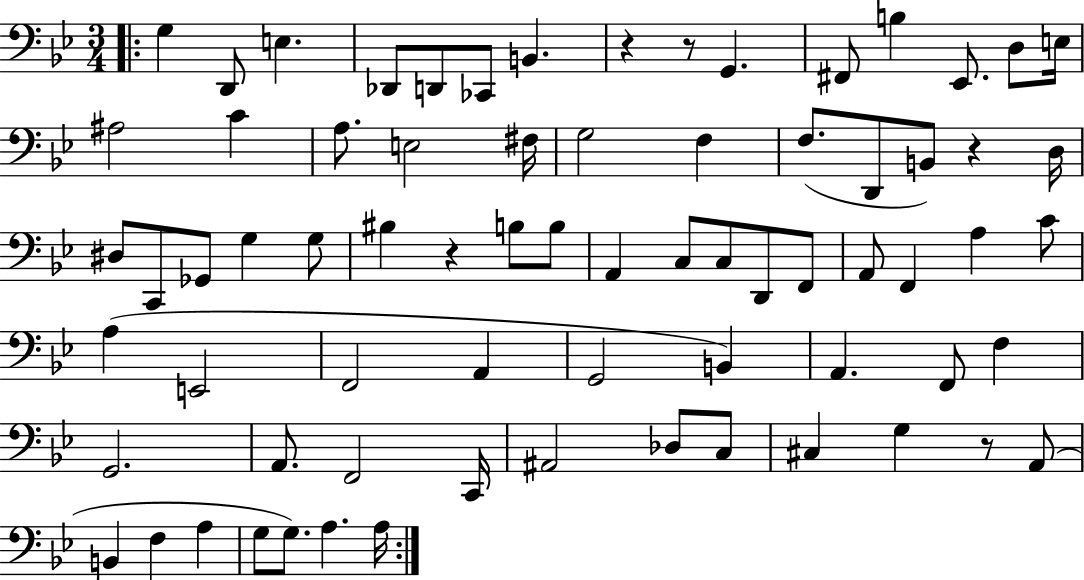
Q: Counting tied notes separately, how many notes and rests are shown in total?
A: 72